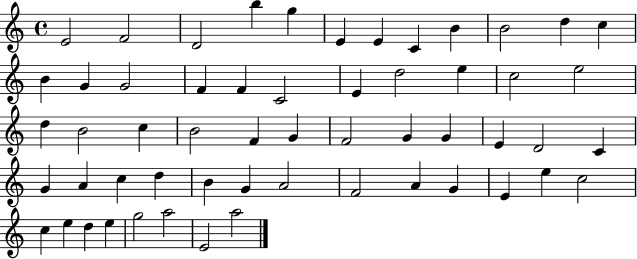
{
  \clef treble
  \time 4/4
  \defaultTimeSignature
  \key c \major
  e'2 f'2 | d'2 b''4 g''4 | e'4 e'4 c'4 b'4 | b'2 d''4 c''4 | \break b'4 g'4 g'2 | f'4 f'4 c'2 | e'4 d''2 e''4 | c''2 e''2 | \break d''4 b'2 c''4 | b'2 f'4 g'4 | f'2 g'4 g'4 | e'4 d'2 c'4 | \break g'4 a'4 c''4 d''4 | b'4 g'4 a'2 | f'2 a'4 g'4 | e'4 e''4 c''2 | \break c''4 e''4 d''4 e''4 | g''2 a''2 | e'2 a''2 | \bar "|."
}